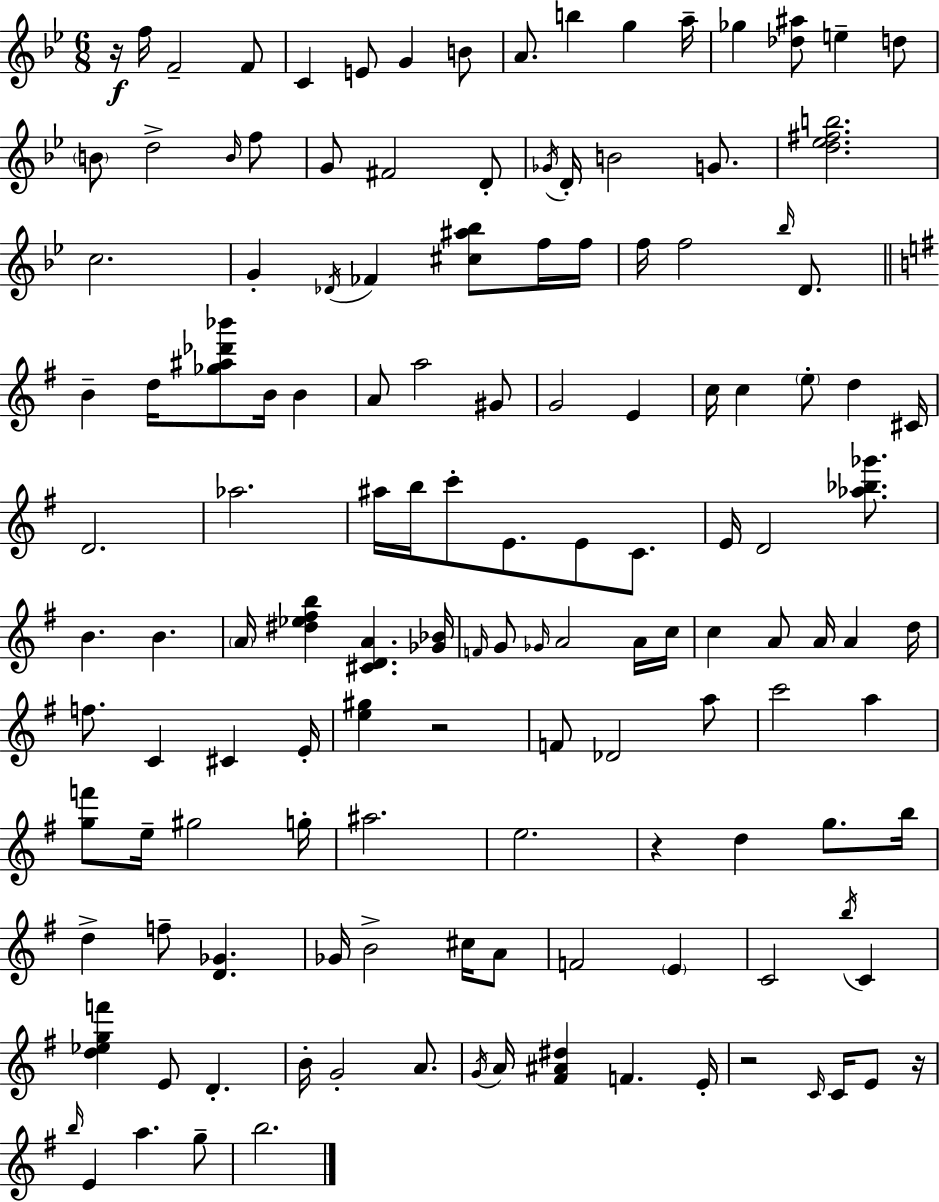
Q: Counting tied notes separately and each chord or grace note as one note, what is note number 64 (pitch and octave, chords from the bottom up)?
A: [Ab5,Bb5,Gb6]